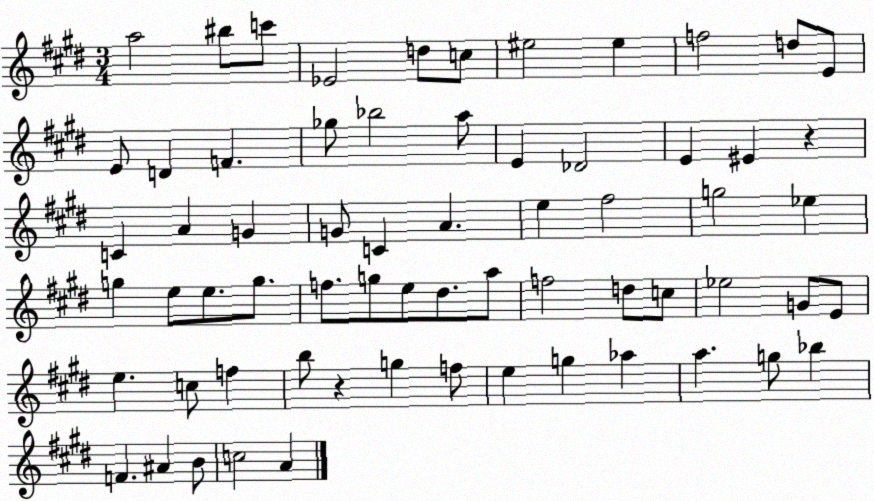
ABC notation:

X:1
T:
M:3/4
L:1/8
K:E
a4 ^b =c' | _E4 =d =c | ^e4 ^e2 | =f4 =d E |
E =D2 =F3 | _g _b4 a | E2 _D4 | E2 ^E2 z2 |
=C2 A2 =G2 | =G =C2 A3 | e2 f4 | =g4 _e2 |
=g2 e e3/2 =g3/2 | =f3/2 =g e d3/2 a | =f4 =d =c | _e4 =G =E |
e3 =c =f2 | b z2 =g2 =f | e2 =g2 _a2 | a3 =g _b2 |
=F3 ^A2 B | =c4 A2 |]